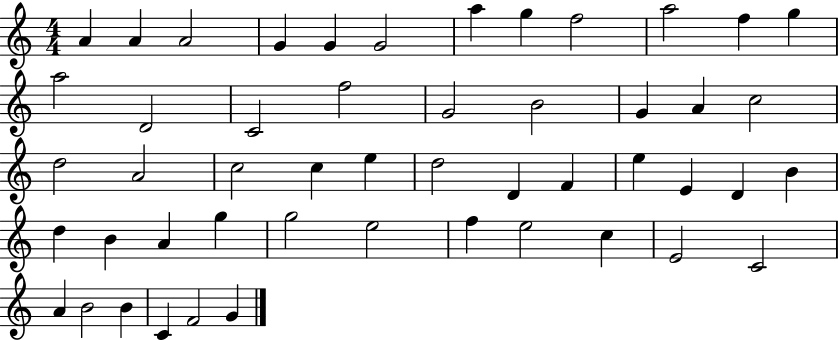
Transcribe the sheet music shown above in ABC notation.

X:1
T:
M:4/4
L:1/8
K:C
A2 A2 A4 | G2 G2 G4 | a2 g2 f4 | a4 f2 g2 |
a4 D4 | C4 f4 | G4 B4 | G2 A2 c4 |
d4 A4 | c4 c2 e2 | d4 D2 F2 | e2 E2 D2 B2 |
d2 B2 A2 g2 | g4 e4 | f2 e4 c2 | E4 C4 |
A2 B4 B2 | C2 F4 G2 |]